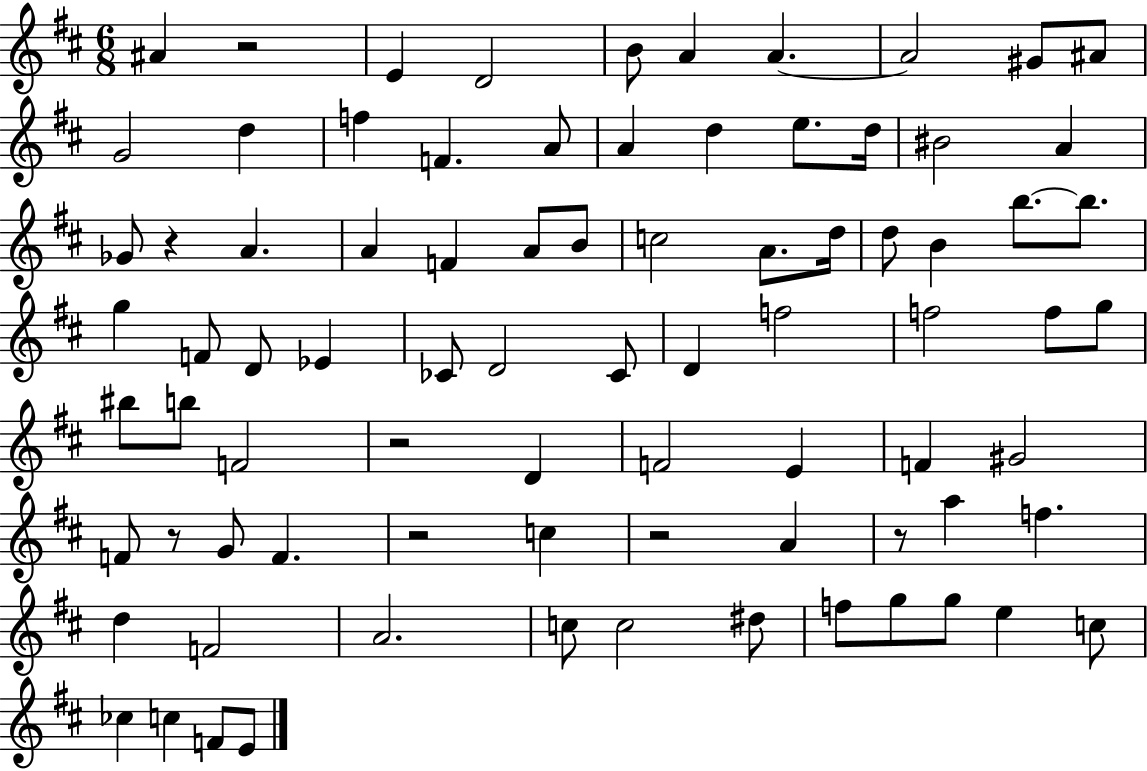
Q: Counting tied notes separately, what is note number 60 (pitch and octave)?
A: F5